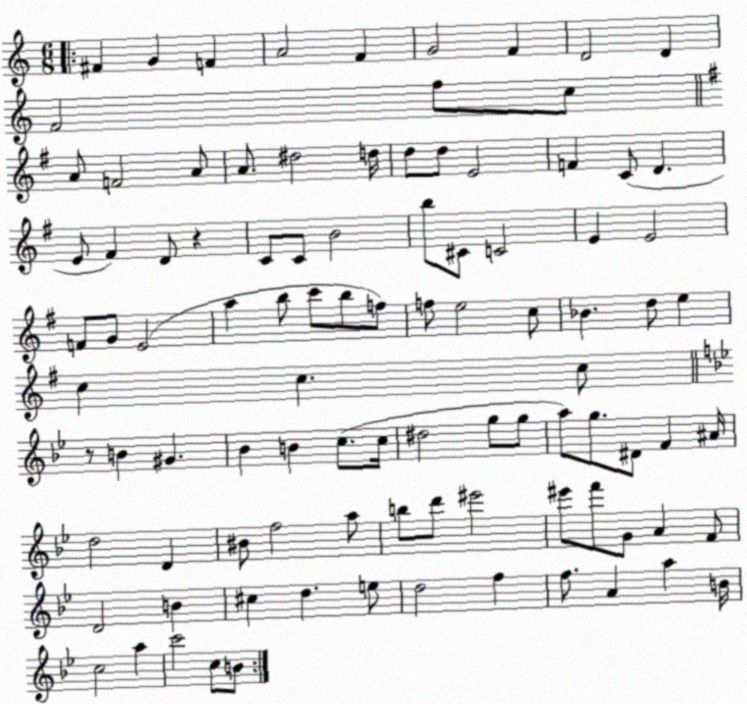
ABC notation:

X:1
T:
M:6/8
L:1/8
K:C
|: ^F2 G2 =F2 | A4 F2 | G4 F2 | D4 D2 |
F4 f c ||
K:G
A =F4 A | A3/2 ^d4 =d/2 | d d E4 | =F2 (C D3 |
E F2) D z2 | C C B4 | b ^C =C4 | E2 E4 |
=F G (E4 | a2 b c' b =f) | =f e4 c | _B3 d e2 |
c2 c3 c ||
K:Gm
z =B2 ^G3 | B2 =B2 (c3/2 c/2 | ^d4 g g | a) g3/2 ^D F2 ^A/2 |
d4 D2 | ^B f4 a | =b d' ^e'4 | ^e' f' G A2 F |
D4 =B2 | ^c2 d3 =e | d4 f2 | f3/2 A2 a2 =B/2 |
c4 a2 | c'4 c =B :|